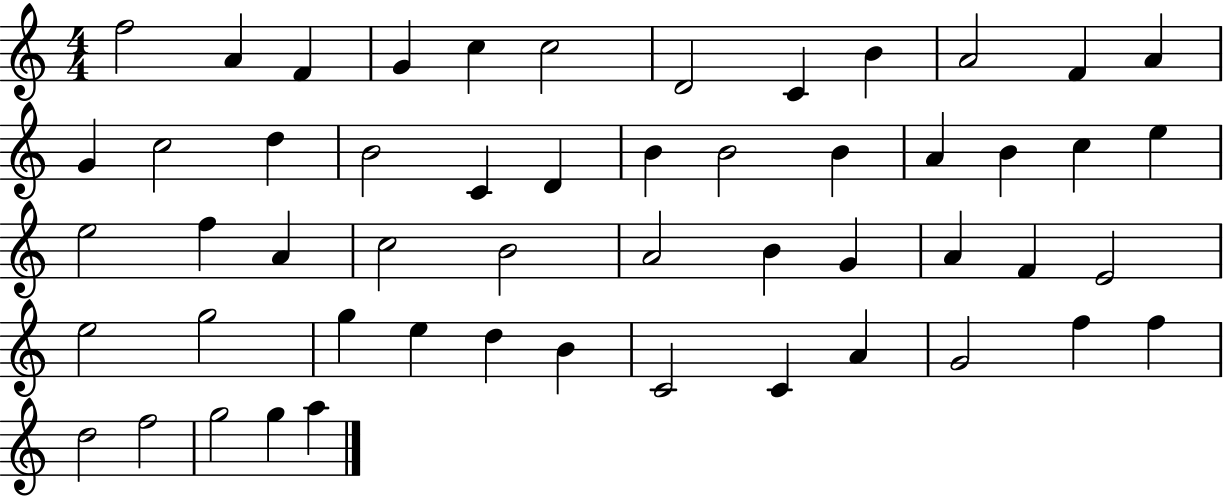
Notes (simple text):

F5/h A4/q F4/q G4/q C5/q C5/h D4/h C4/q B4/q A4/h F4/q A4/q G4/q C5/h D5/q B4/h C4/q D4/q B4/q B4/h B4/q A4/q B4/q C5/q E5/q E5/h F5/q A4/q C5/h B4/h A4/h B4/q G4/q A4/q F4/q E4/h E5/h G5/h G5/q E5/q D5/q B4/q C4/h C4/q A4/q G4/h F5/q F5/q D5/h F5/h G5/h G5/q A5/q